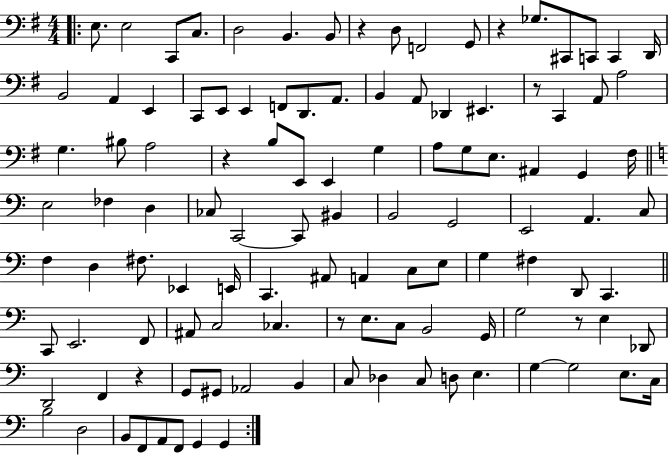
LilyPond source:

{
  \clef bass
  \numericTimeSignature
  \time 4/4
  \key g \major
  \repeat volta 2 { \bar ".|:" e8. e2 c,8 c8. | d2 b,4. b,8 | r4 d8 f,2 g,8 | r4 ges8. cis,8 c,8 c,4 d,16 | \break b,2 a,4 e,4 | c,8 e,8 e,4 f,8 d,8. a,8. | b,4 a,8 des,4 eis,4. | r8 c,4 a,8 a2 | \break g4. bis8 a2 | r4 b8 e,8 e,4 g4 | a8 g8 e8. ais,4 g,4 fis16 | \bar "||" \break \key c \major e2 fes4 d4 | ces8 c,2~ c,8 bis,4 | b,2 g,2 | e,2 a,4. c8 | \break f4 d4 fis8. ees,4 e,16 | c,4. ais,8 a,4 c8 e8 | g4 fis4 d,8 c,4. | \bar "||" \break \key a \minor c,8 e,2. f,8 | ais,8 c2 ces4. | r8 e8. c8 b,2 g,16 | g2 r8 e4 des,8 | \break d,2 f,4 r4 | g,8 gis,8 aes,2 b,4 | c8 des4 c8 d8 e4. | g4~ g2 e8. c16 | \break b2 d2 | b,8 f,8 a,8 f,8 g,4 g,4 | }
}